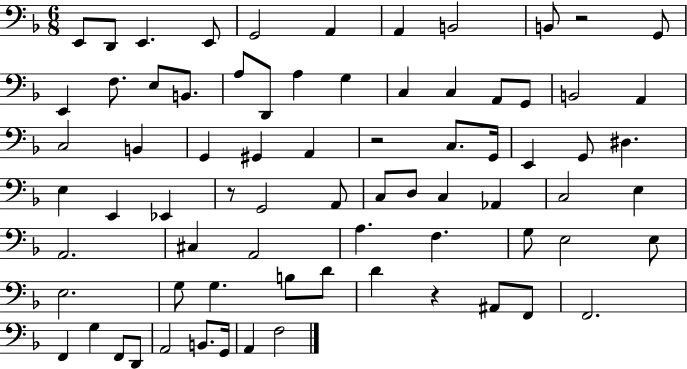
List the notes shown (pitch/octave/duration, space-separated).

E2/e D2/e E2/q. E2/e G2/h A2/q A2/q B2/h B2/e R/h G2/e E2/q F3/e. E3/e B2/e. A3/e D2/e A3/q G3/q C3/q C3/q A2/e G2/e B2/h A2/q C3/h B2/q G2/q G#2/q A2/q R/h C3/e. G2/s E2/q G2/e D#3/q. E3/q E2/q Eb2/q R/e G2/h A2/e C3/e D3/e C3/q Ab2/q C3/h E3/q A2/h. C#3/q A2/h A3/q. F3/q. G3/e E3/h E3/e E3/h. G3/e G3/q. B3/e D4/e D4/q R/q A#2/e F2/e F2/h. F2/q G3/q F2/e D2/e A2/h B2/e. G2/s A2/q F3/h